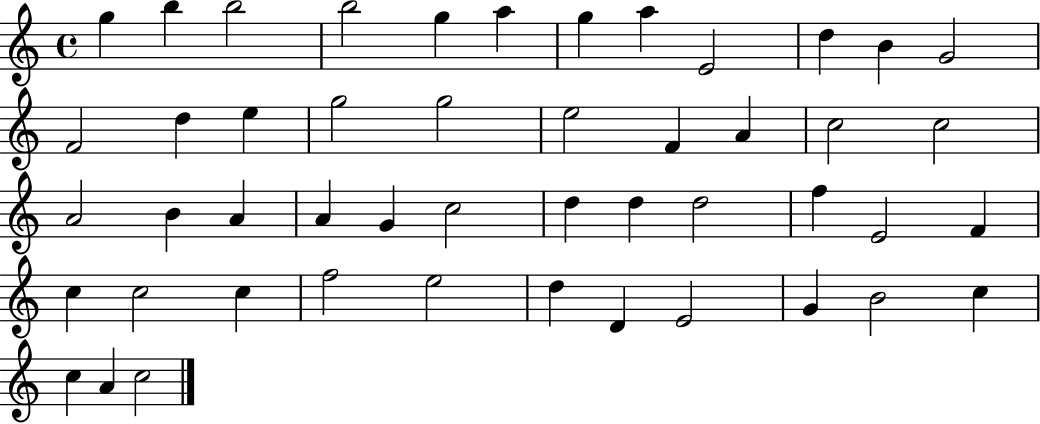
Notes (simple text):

G5/q B5/q B5/h B5/h G5/q A5/q G5/q A5/q E4/h D5/q B4/q G4/h F4/h D5/q E5/q G5/h G5/h E5/h F4/q A4/q C5/h C5/h A4/h B4/q A4/q A4/q G4/q C5/h D5/q D5/q D5/h F5/q E4/h F4/q C5/q C5/h C5/q F5/h E5/h D5/q D4/q E4/h G4/q B4/h C5/q C5/q A4/q C5/h